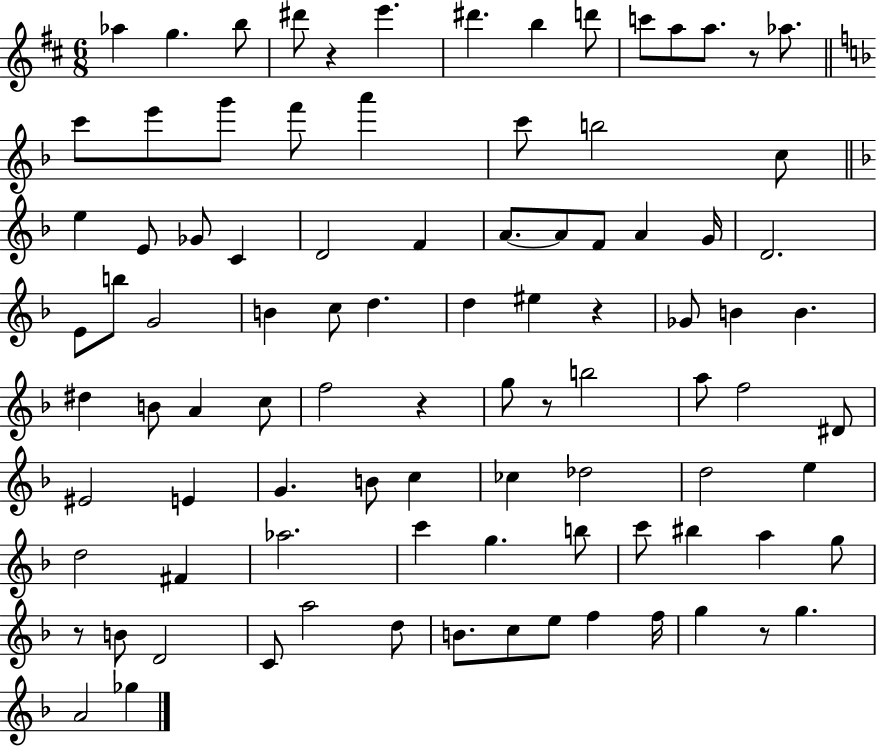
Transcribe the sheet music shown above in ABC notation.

X:1
T:
M:6/8
L:1/8
K:D
_a2 g3 b | ^d' z2 e'3 | ^d'3 b2 =d' | =c' a a3/2 z _a3/2 ||
K:F
c' e' g' f' a'2 | c' =b4 c ||
K:Dm
e2 E _G C2 | D4 F2 | A3/2- A F A2 G/2 | D6 |
E =b G4 | =B2 c d3 | d2 ^e2 z2 | _G =B2 =B3 |
^d2 =B A2 c | f4 z2 | g z =b4 | a f4 ^D |
^E4 =E2 | G3 =B c2 | _c2 _d4 | d4 e2 |
d4 ^F2 | _a6 | c'2 g3 =b | c' ^b2 a2 g |
z =B D4 | C a4 d | =B3/2 c e f2 f/2 | g2 z g3 |
A4 _g2 |]